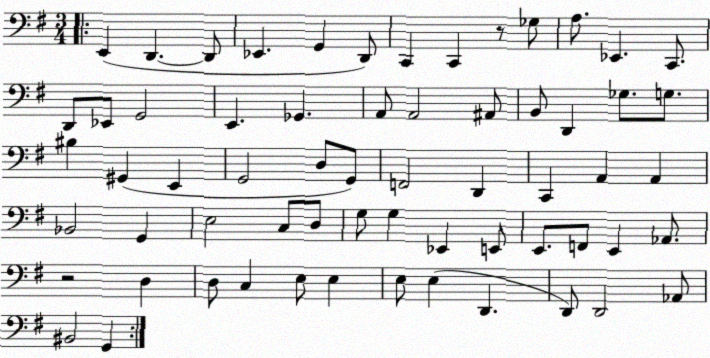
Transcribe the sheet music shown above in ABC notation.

X:1
T:
M:3/4
L:1/8
K:G clef=bass
|: (E,,2 D,,3- D,, | _E,,3 G,,2 D,,) | C,,2 C,,2 z _G, | A,3/2 _E,,3 C,,3/2 |
D,, _E,, G,,4 | E,,3 _G,,3 | A,, A,,4 ^A,, | B,, D,,2 _G,3/2 =G,3/2 |
^B,2 (^G,,2 E,,2 | G,,4 D, G,,) | =F,,4 D,,2 | C,,2 A,,2 A,,2 |
_B,,4 G,,2 | E,4 C, D, | G, G,2 _E,,2 =E,, | E,,3/2 =F,, E,,2 _A,,3/2 |
z4 D,2 | D, C,2 E, E,2 | E, (E,2 D,,3 | D,,) D,,4 _A,, |
^B,,4 G,,2 :|